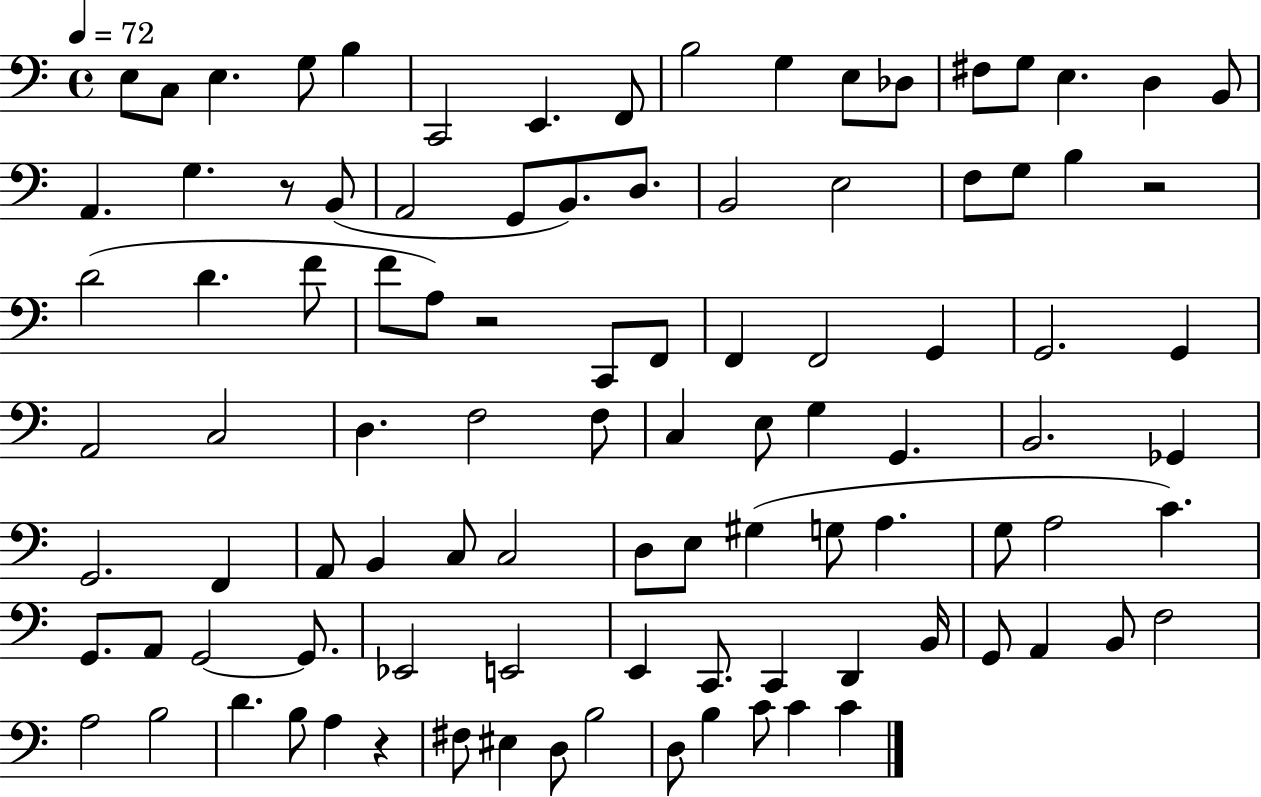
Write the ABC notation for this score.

X:1
T:
M:C
L:1/8
Q:1/4=72
K:C clef=bass
E, C, E,3 G, B,2 | C,,4 E,,3 F,, | B,4 G,2 E, _D, | ^F, G, E,3 D,2 B,, |
A,,3 G,3 z (B,, | A,,4 G,, B,,3/2) D,3/2 | B,,4 E,4 | F, G, B,2 z4 |
(D4 D3 F | F A,) z4 C,, F,, | F,,2 F,,4 G,,2 | G,,6 G,,2 |
A,,4 C,4 | D,3 F,4 F, | C,2 E, G,2 G,,3 | B,,6 _G,,2 |
G,,6 F,,2 | A,, B,,2 C, C,4 | D, E, (^G,2 =G, A,3 | G, A,4 C3) |
G,,3/2 A,, G,,4- G,,3/2 | _E,,4 =E,,4 | E,,2 C,,3/2 C,,2 D,,2 B,,/2 | G,, A,,2 B,, F,4 |
A,4 B,4 | D3 B, A,2 z2 | ^F, ^E,2 D, B,4 | D, B,2 C C2 C2 |]